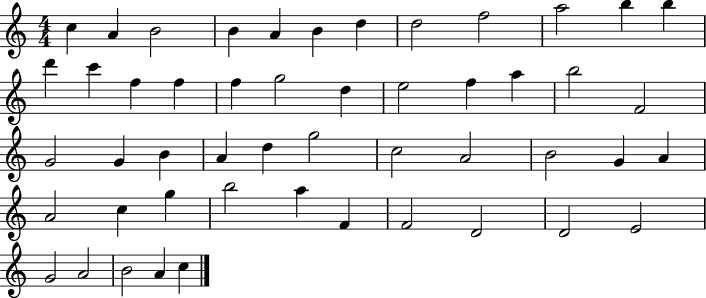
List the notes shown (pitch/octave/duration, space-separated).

C5/q A4/q B4/h B4/q A4/q B4/q D5/q D5/h F5/h A5/h B5/q B5/q D6/q C6/q F5/q F5/q F5/q G5/h D5/q E5/h F5/q A5/q B5/h F4/h G4/h G4/q B4/q A4/q D5/q G5/h C5/h A4/h B4/h G4/q A4/q A4/h C5/q G5/q B5/h A5/q F4/q F4/h D4/h D4/h E4/h G4/h A4/h B4/h A4/q C5/q